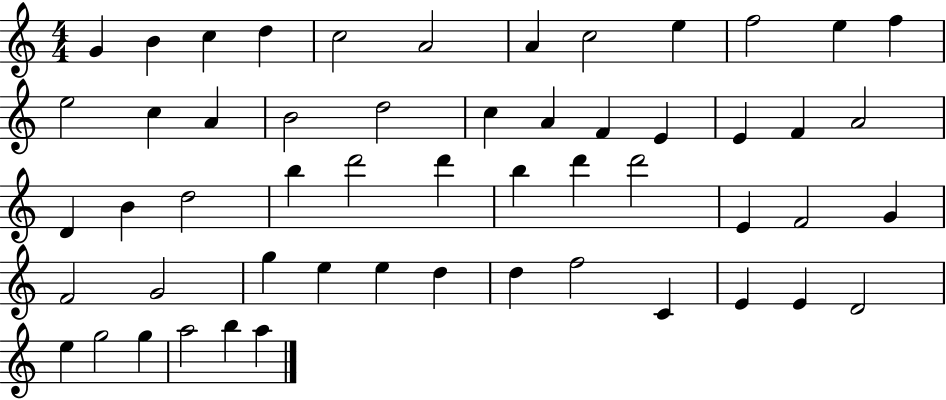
X:1
T:
M:4/4
L:1/8
K:C
G2 B2 c2 d2 | c4 A4 | A2 c4 e2 | f4 e2 f2 |
e4 c2 A2 | B4 d4 | c2 A2 F2 E2 | E2 F2 A4 |
D2 B2 d4 | b2 d'4 d'2 | b2 d'2 d'4 | E2 F4 G2 |
F4 G4 | g2 e2 e2 d2 | d2 f4 C2 | E2 E2 D4 |
e2 g4 g2 | a4 b2 a2 |]